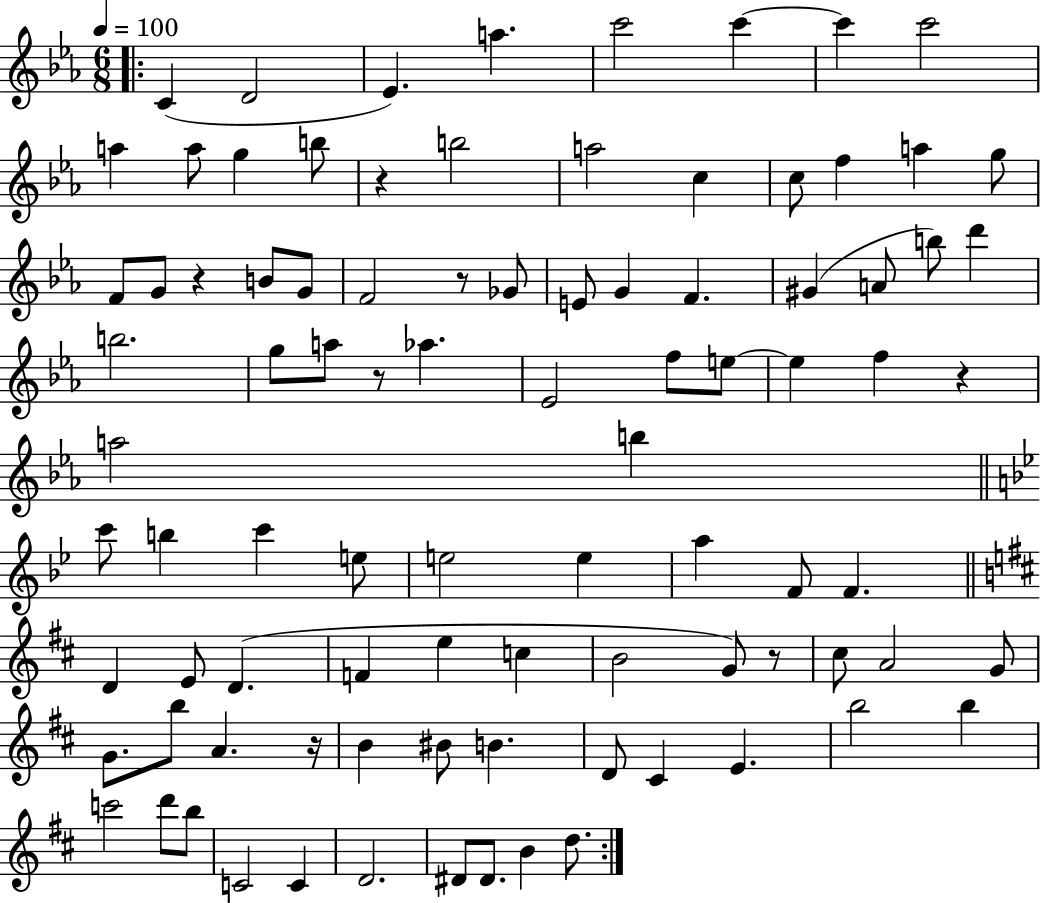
C4/q D4/h Eb4/q. A5/q. C6/h C6/q C6/q C6/h A5/q A5/e G5/q B5/e R/q B5/h A5/h C5/q C5/e F5/q A5/q G5/e F4/e G4/e R/q B4/e G4/e F4/h R/e Gb4/e E4/e G4/q F4/q. G#4/q A4/e B5/e D6/q B5/h. G5/e A5/e R/e Ab5/q. Eb4/h F5/e E5/e E5/q F5/q R/q A5/h B5/q C6/e B5/q C6/q E5/e E5/h E5/q A5/q F4/e F4/q. D4/q E4/e D4/q. F4/q E5/q C5/q B4/h G4/e R/e C#5/e A4/h G4/e G4/e. B5/e A4/q. R/s B4/q B#4/e B4/q. D4/e C#4/q E4/q. B5/h B5/q C6/h D6/e B5/e C4/h C4/q D4/h. D#4/e D#4/e. B4/q D5/e.